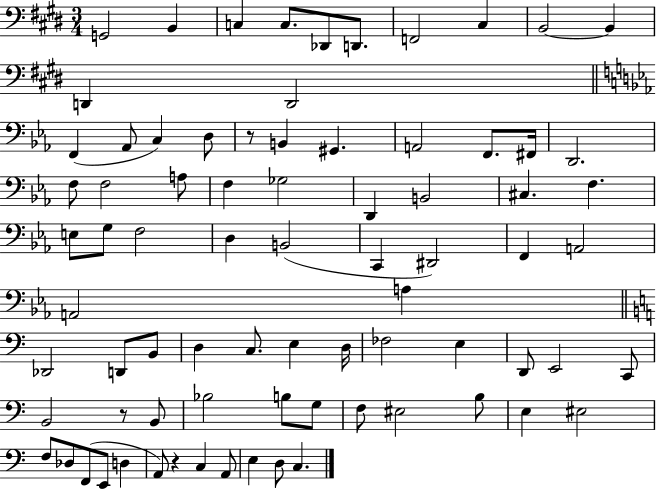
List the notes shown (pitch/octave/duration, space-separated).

G2/h B2/q C3/q C3/e. Db2/e D2/e. F2/h C#3/q B2/h B2/q D2/q D2/h F2/q Ab2/e C3/q D3/e R/e B2/q G#2/q. A2/h F2/e. F#2/s D2/h. F3/e F3/h A3/e F3/q Gb3/h D2/q B2/h C#3/q. F3/q. E3/e G3/e F3/h D3/q B2/h C2/q D#2/h F2/q A2/h A2/h A3/q Db2/h D2/e B2/e D3/q C3/e. E3/q D3/s Fb3/h E3/q D2/e E2/h C2/e B2/h R/e B2/e Bb3/h B3/e G3/e F3/e E#3/h B3/e E3/q E#3/h F3/e Db3/e F2/e E2/e D3/q A2/e R/q C3/q A2/e E3/q D3/e C3/q.